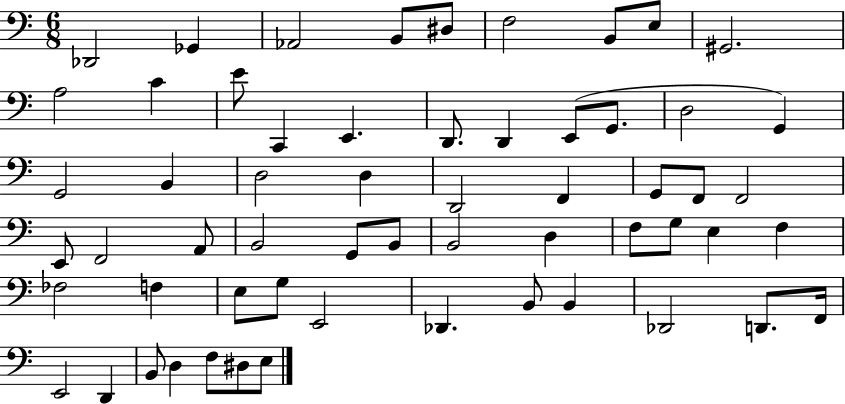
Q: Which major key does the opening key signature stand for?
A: C major